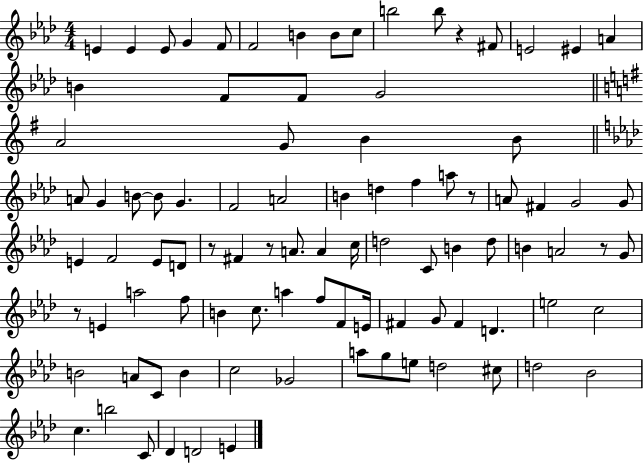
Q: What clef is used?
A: treble